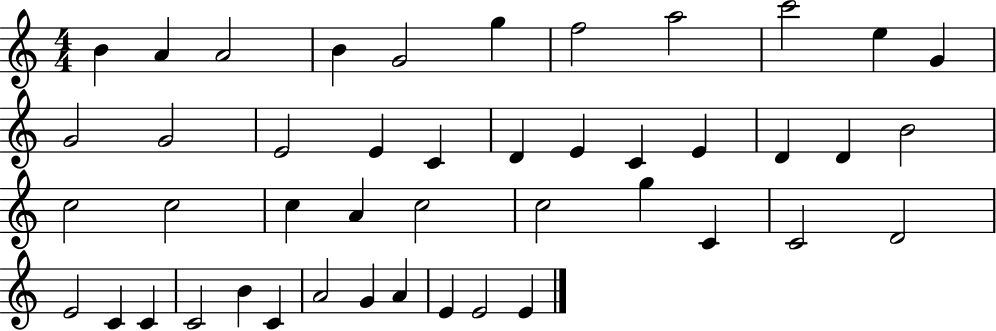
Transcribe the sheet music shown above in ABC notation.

X:1
T:
M:4/4
L:1/8
K:C
B2 A2 A4 | B2 G4 g2 | f4 a4 | c'4 e2 G2 |
G4 G4 | E4 E2 C2 | D2 E2 C2 E2 | D2 D2 B4 |
c4 c4 | c2 A2 c4 | c4 g2 C2 | C4 D4 |
E4 C2 C2 | C4 B2 C2 | A4 G2 A2 | E2 E4 E2 |]